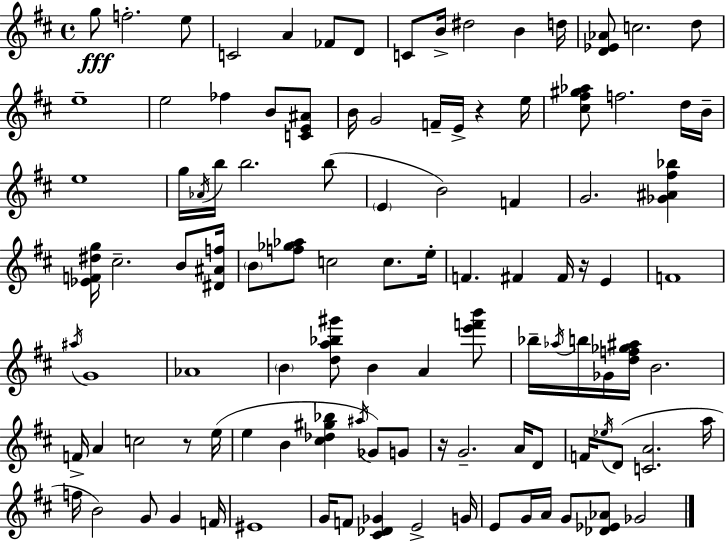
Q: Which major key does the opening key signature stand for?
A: D major